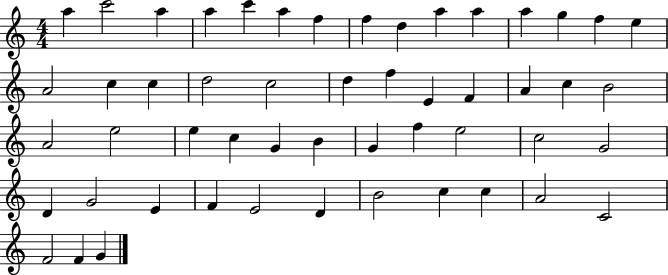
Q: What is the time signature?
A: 4/4